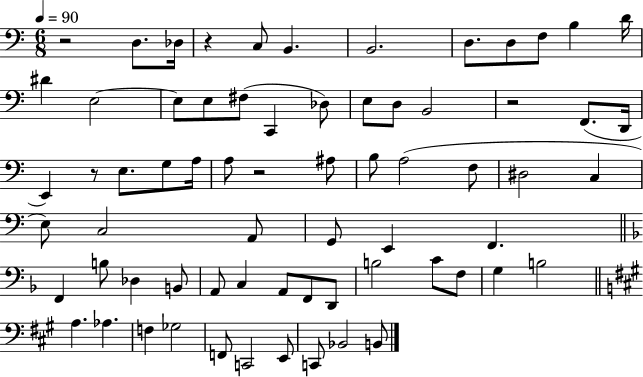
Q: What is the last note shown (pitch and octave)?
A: B2